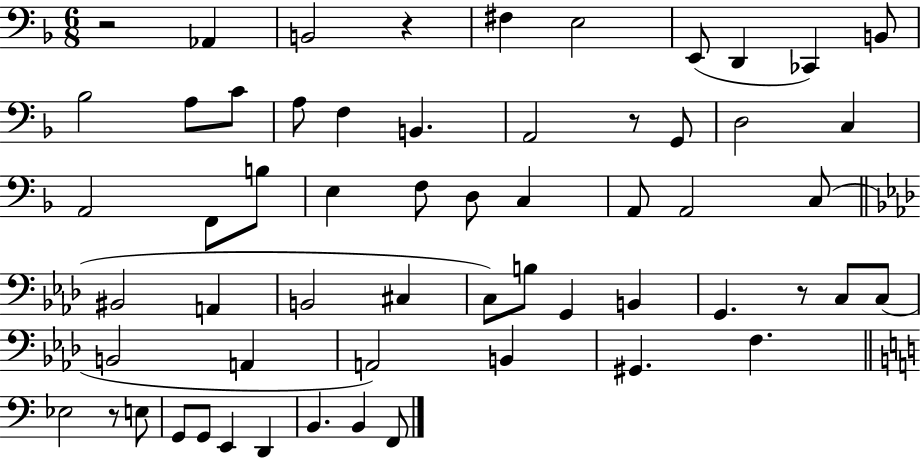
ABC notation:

X:1
T:
M:6/8
L:1/8
K:F clef=bass
z4 _A,,2 | =B,,4 z2 | ^F,2 E,4 | (E,, D,,2 _C,,2) =B,, |
B,4 A, C | A, F,2 =B,,3 | A,,4 z G,, | D,4 C,2 |
A,,4 F,, =B, | E,2 F, D, C,2 | A,, A,,4 (C, ||
K:Fm clef=bass
^B,,4 =A,,2 | =B,,4 ^C,2 | C,) =B, G,,2 =B,,2 | G,,3 z C, (C, |
=B,,4 =A,,2 | =A,,4) =B,,2 | ^G,,3 F,3 ||
K:Am clef=bass
_E,4 z =E, | G,, G,, E,,2 D,,2 | B,,3 B,,2 F,, |]